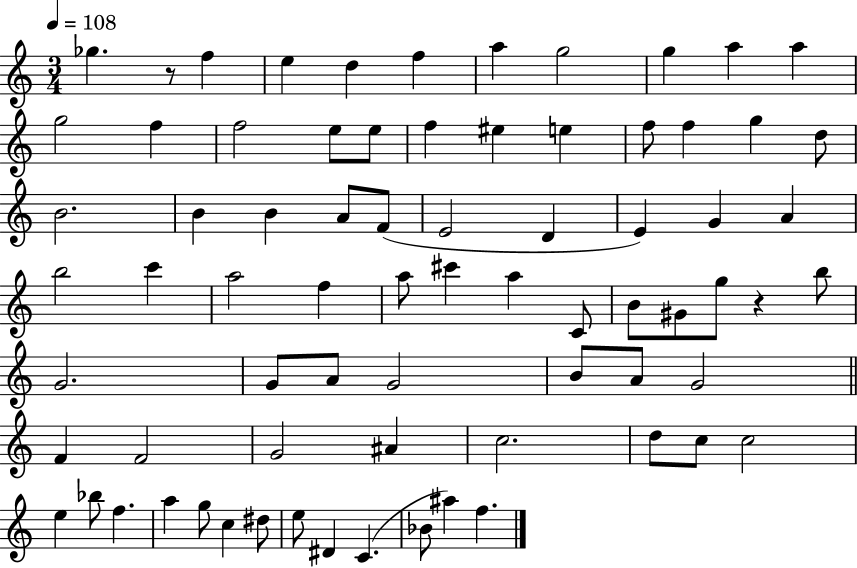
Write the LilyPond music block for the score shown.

{
  \clef treble
  \numericTimeSignature
  \time 3/4
  \key c \major
  \tempo 4 = 108
  ges''4. r8 f''4 | e''4 d''4 f''4 | a''4 g''2 | g''4 a''4 a''4 | \break g''2 f''4 | f''2 e''8 e''8 | f''4 eis''4 e''4 | f''8 f''4 g''4 d''8 | \break b'2. | b'4 b'4 a'8 f'8( | e'2 d'4 | e'4) g'4 a'4 | \break b''2 c'''4 | a''2 f''4 | a''8 cis'''4 a''4 c'8 | b'8 gis'8 g''8 r4 b''8 | \break g'2. | g'8 a'8 g'2 | b'8 a'8 g'2 | \bar "||" \break \key a \minor f'4 f'2 | g'2 ais'4 | c''2. | d''8 c''8 c''2 | \break e''4 bes''8 f''4. | a''4 g''8 c''4 dis''8 | e''8 dis'4 c'4.( | bes'8 ais''4) f''4. | \break \bar "|."
}